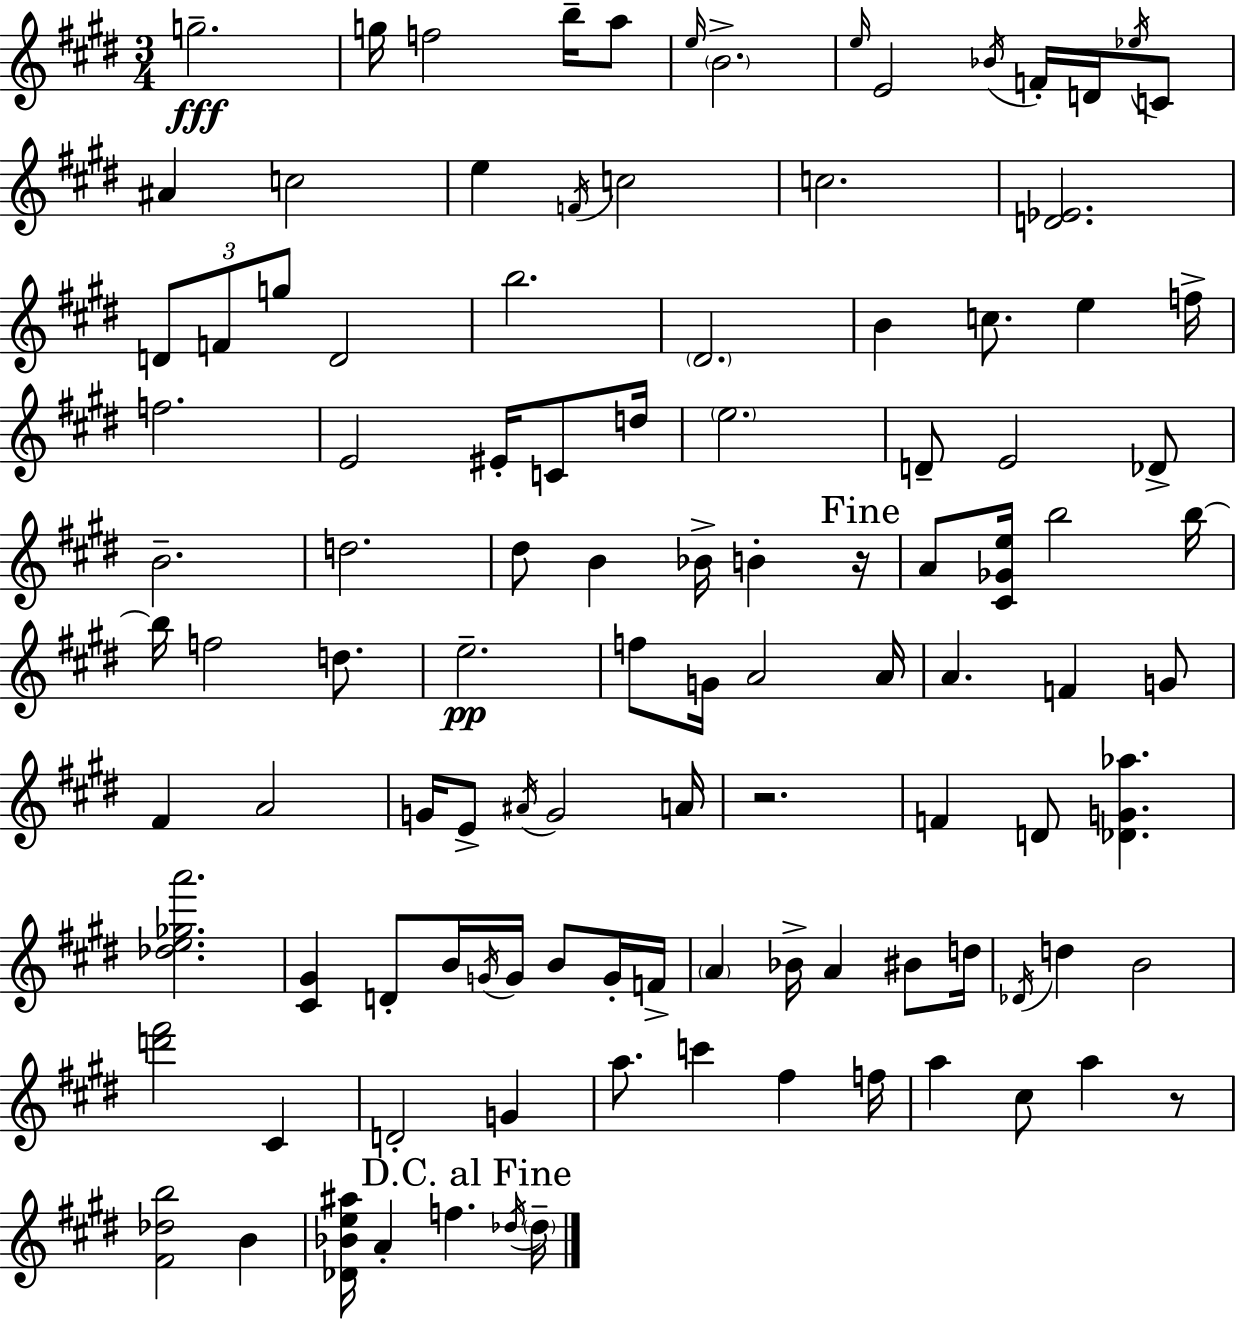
G5/h. G5/s F5/h B5/s A5/e {E5/s} B4/h. {E5/s} E4/h {Bb4/s} F4/s D4/s {Eb5/s} C4/e A#4/q C5/h E5/q {F4/s} C5/h C5/h. [D4,Eb4]/h. 3(D4/e F4/e G5/e) D4/h B5/h. D#4/h. B4/q C5/e. E5/q F5/s F5/h. E4/h E#4/s C4/e D5/s E5/h. D4/e E4/h Db4/e B4/h. D5/h. D#5/e B4/q Bb4/s B4/q R/s A4/e [C#4,Gb4,E5]/s B5/h B5/s B5/s F5/h D5/e. E5/h. F5/e G4/s A4/h A4/s A4/q. F4/q G4/e F#4/q A4/h G4/s E4/e {A#4/s} G4/h A4/s R/h. F4/q D4/e [Db4,G4,Ab5]/q. [Db5,E5,Gb5,A6]/h. [C#4,G#4]/q D4/e B4/s {G4/s} G4/s B4/e G4/s F4/s A4/q Bb4/s A4/q B#4/e D5/s {Db4/s} D5/q B4/h [D6,F#6]/h C#4/q D4/h G4/q A5/e. C6/q F#5/q F5/s A5/q C#5/e A5/q R/e [F#4,Db5,B5]/h B4/q [Db4,Bb4,E5,A#5]/s A4/q F5/q. {Db5/s} Db5/s